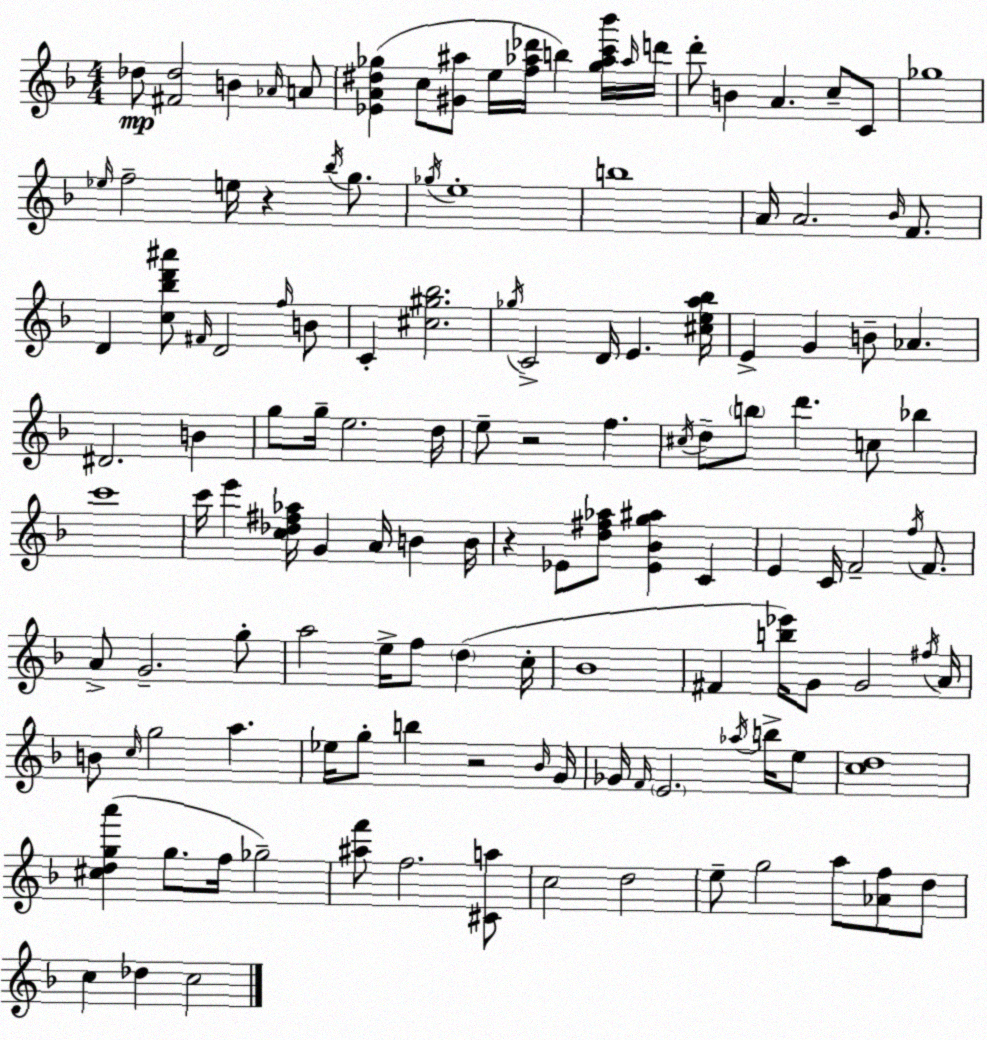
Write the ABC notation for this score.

X:1
T:
M:4/4
L:1/8
K:F
!mp!_d [^F_d]4 =B2 {_A/2} =A | ([_EA^d_g]2 c [^G^a] =e/2 [f_a_d']/2 =b2) [_g_ac'_b']/2 {_a/2} =d'/2 | .d' =B2 A3 !tenuto!c C | _g8 |
{_e/2} !tenuto!f4 =e/2 z2 {/b/2} g3/2 | {/_g/2} .e8 | =b8 | A/2 A6 {B/2} F3/2 |
D2 [cbd'^a'] {^F/2} D4 {=f/2} =B | .C2 [^c^gb]6 | {/_g/2} !accent!C4 D/2 E3 [^ceab]/2 | !accent!E2 G2 !tenuto!=B _A3 |
^D6 =B2 | g !tenuto!g/2 e6 d/2 | !tenuto!e z4 f3 | {/^c/2} !tenuto!d =b d'3 =c _b2 |
c'8 | c'/2 e'2 [c_d^f_a]/2 G2 =A/2 =B2 =B/2 | z2 _E [d^f_a] [_EBg^a]2 C2 | E2 C/2 !tenuto!F4 {/f/2} F3/2 |
!accent!A !tenuto!G6 .g | a4 !accent!e/2 f (d2 .c/2 | B8 | ^F2 [=b_e']/2) G G4 {/^f/2} A/2 |
=B {c/2} g4 a3 | _e/2 .g =b2 z4 {_B/2} G/2 | _G/2 {F/2} E6 {/_a/2} !accent!=b/2 e | [cd]8 |
([^cdga']2 g3/2 f/2 !tenuto!_g4) | [^af'] f6 [^C=a] | c4 d4 | !tenuto!e g4 a [_Af] d |
c2 _d2 c4 |]